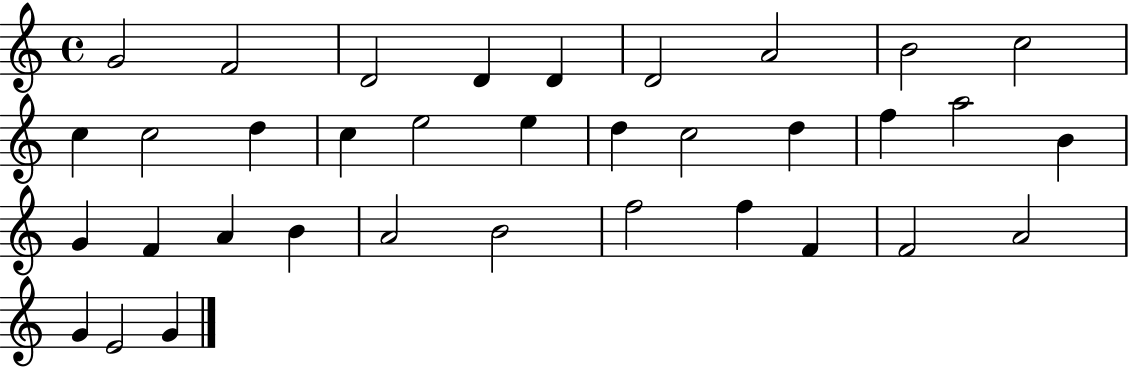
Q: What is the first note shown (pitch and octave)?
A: G4